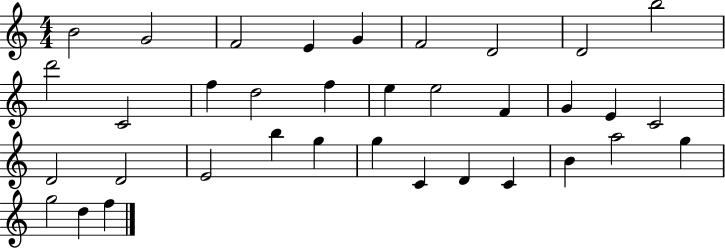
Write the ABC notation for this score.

X:1
T:
M:4/4
L:1/8
K:C
B4 G4 | F4 E2 G2 | F4 D4 | D4 b4 |
d'4 C4 | f2 d4 f2 | e2 e4 F2 | G2 E2 C4 |
D4 D4 | E4 b2 g2 | g2 C2 D2 C2 | B2 a4 g2 |
g4 d2 f2 |]